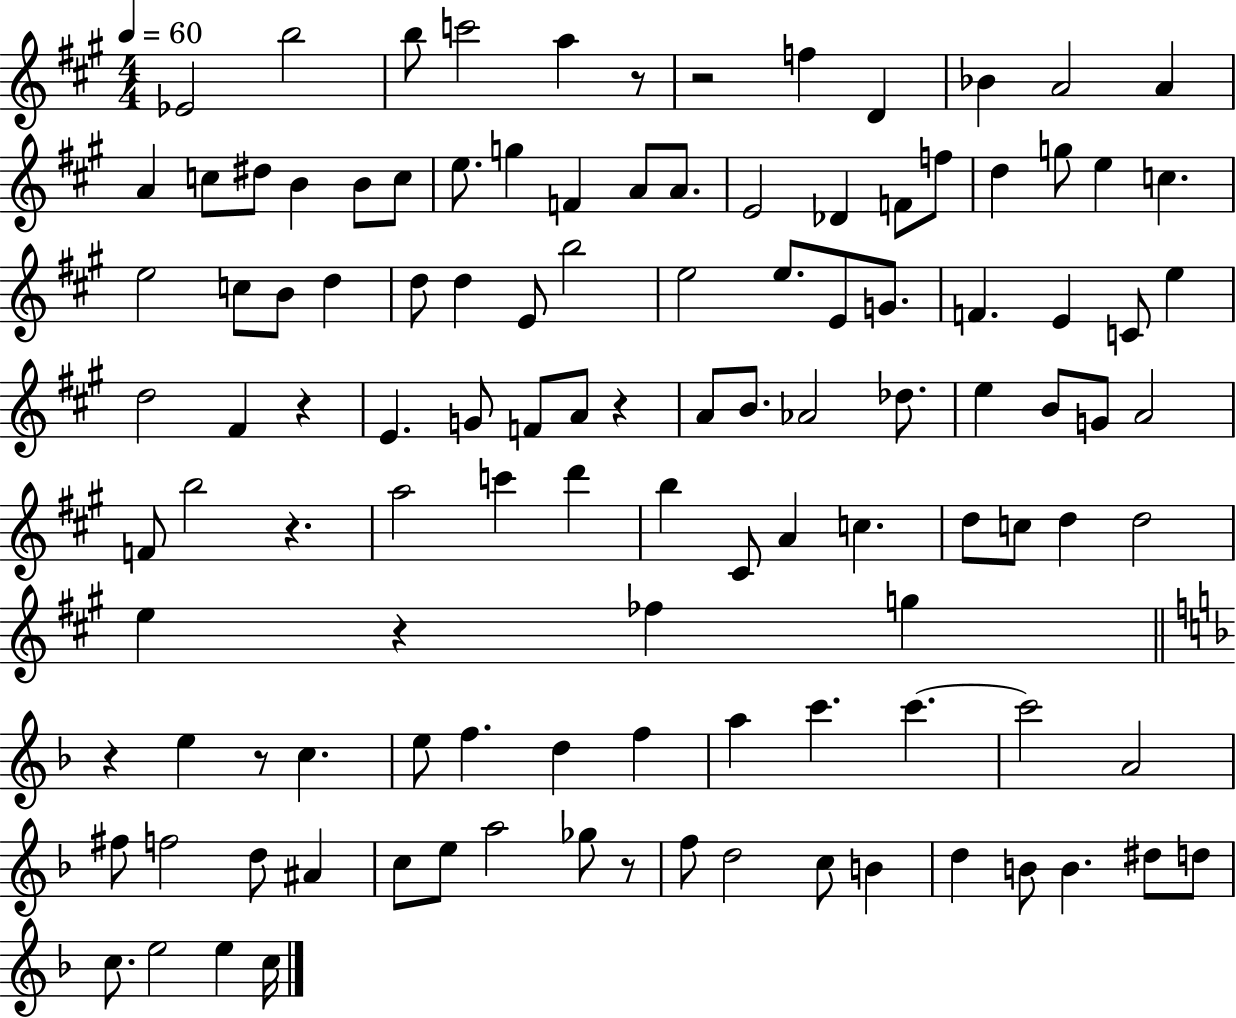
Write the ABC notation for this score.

X:1
T:
M:4/4
L:1/8
Q:1/4=60
K:A
_E4 b4 | b =c'4 a2 z | z4 =f2 D2 | _B2 A4 A2 |
A2 =c ^d B2 B =c | e3/2 =g2 =F2 A A3/2 | E4 _D2 =F =f | d2 =g e2 =c3 |
e4 =c B d2 | d d2 E b4 | e4 e3/2 E =G3/2 | =F3 E2 =C e2 |
d4 F2 z2 | E3 =G =F A z2 | A B3/2 _A4 _d3/2 | e2 B =G A4 |
=F b4 z3 | a4 =c'2 d'2 | b2 C A2 =c3 | d =c d2 d4 |
e2 z2 _f2 =g2 ||
K:F
z2 e2 z c3 | e f3 d2 f2 | a2 c'3 c'3- | c'4 A4 |
^f =f4 d ^A2 | c e a4 _g z | f d4 c =B2 | d2 =B =B3 ^d =d |
c3/2 e4 e2 c/2 |]